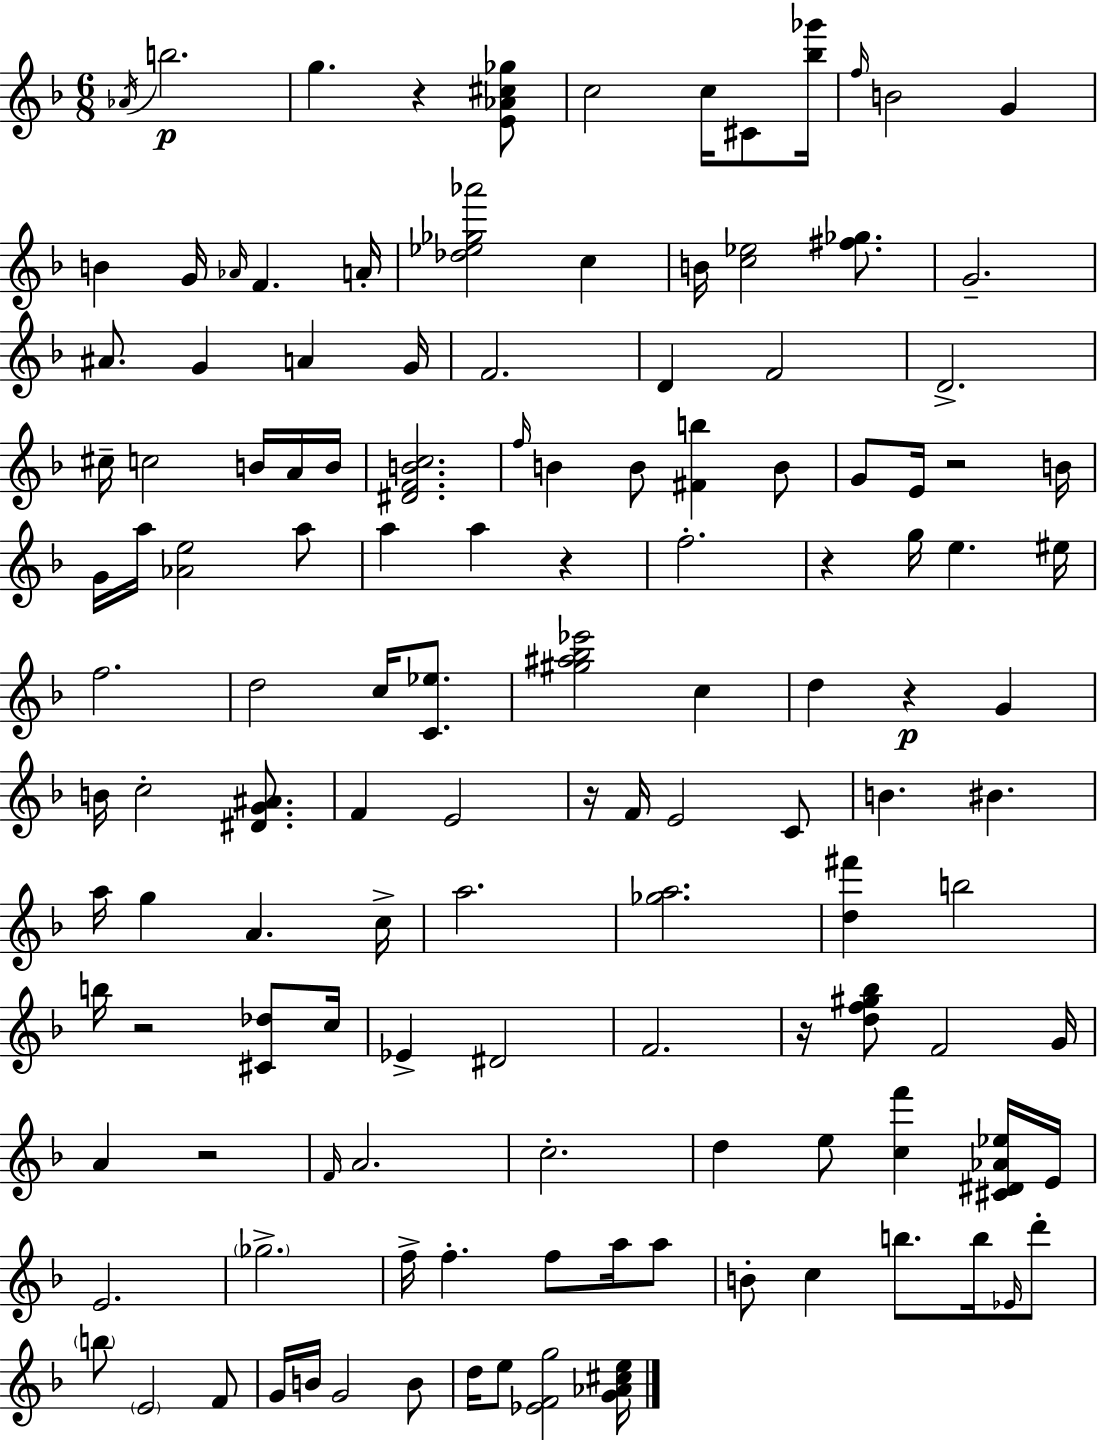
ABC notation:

X:1
T:
M:6/8
L:1/8
K:F
{/_A/2} !p!=b6 | g3 z2 [E_A^c_g] | c4 c/2 ^C [b_g']/2 | {f/2} =B4 G2 |
=B2 G/2 {_A/2} F3 .=A/2 | [_d_e_g_a']4 c2 | =B/2 [c_e]4 [^f_g]3/2 | !tenuto!G6 |
^A3/2 G2 =A2 G/2 | F6 | D2 F4 | !accent!D6 |
!tenuto!^c/2 =c4 =B/2 A/2 =B/2 | [^DF=Bc]6 | {f/2} =B2 =B [^F=b]2 =B | G E/2 z4 =B/2 |
G/2 a/2 [_Ae]4 =a | a2 a2 z2 | .f6 | z2 g/2 e3 ^e/2 |
f6 | d4 c/2 [C_e]3/2 | [^g^ab_e']4 c2 | d2 !p!z2 G2 |
=B/2 .c4 [^DG^A]3/2 | F2 E4 | z/2 F/2 E4 C | =B3 ^B3 |
a/2 g2 A3 !accent!c/2 | a6 | [_ga]6 | [d^f']2 =b4 |
=b/2 z4 [^C_d] =c/2 | !accent!_E2 ^D4 | F6 | z/2 [df^gb] F4 =G/2 |
A2 z4 | {F/2} A6 | .c6 | d2 e [cf']2 [^C^D_A_e]/2 =E/2 |
E6 | !accent!_g6 | !accent!f/2 .f3 f a/2 a | .=B c2 =b3/2 =b/2 {_E/2} .d' |
=b E4 F | G/2 =B/2 G4 =B | d/2 e [_EFg]4 [G_A^c=e]/2 |]